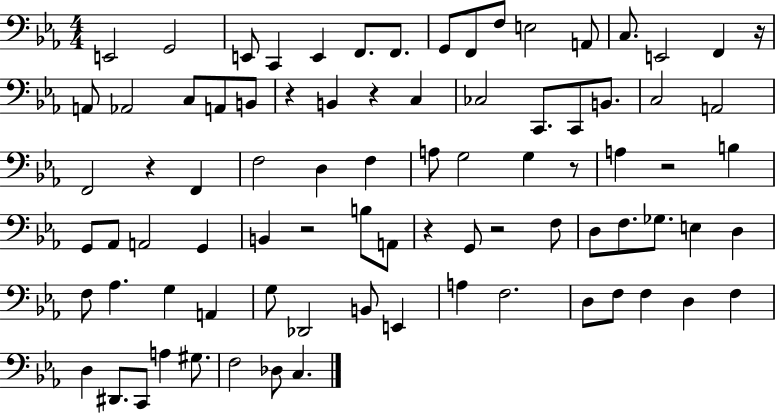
X:1
T:
M:4/4
L:1/8
K:Eb clef=bass
=E,,4 G,,4 | =E,, C,,2 =E,,2 F,,3/2 F,,3/2 | G,, F,, F, =E,4 =A,, | C,3/2 =E,,4 F,,2 z/2 |
=A,, _A,,4 C, =A,, =B,, | z2 =B,,2 z2 C,2 | _C,4 =C,,3/2 =C,, =B,,3/2 | C,4 =A,,4 |
F,,4 z2 F,,2 | F,4 D,2 F,2 | =A, G,4 G,2 z | =A,2 z4 =B,2 |
G,, A,, =A,,4 G,,2 | =B,,2 z4 =B, =A,, | z2 G,, z4 F, | D, F,3/2 _G,3/2 =E,2 D,2 |
F, A,3 G,2 =A,,2 | G, _D,,4 =B,, =E,,2 | =A,2 F,6 | D, F, F,2 D,2 F,2 |
D,2 ^D,,3/2 C,, =A,2 ^G,3/2 | F,4 _D, C,3 |]